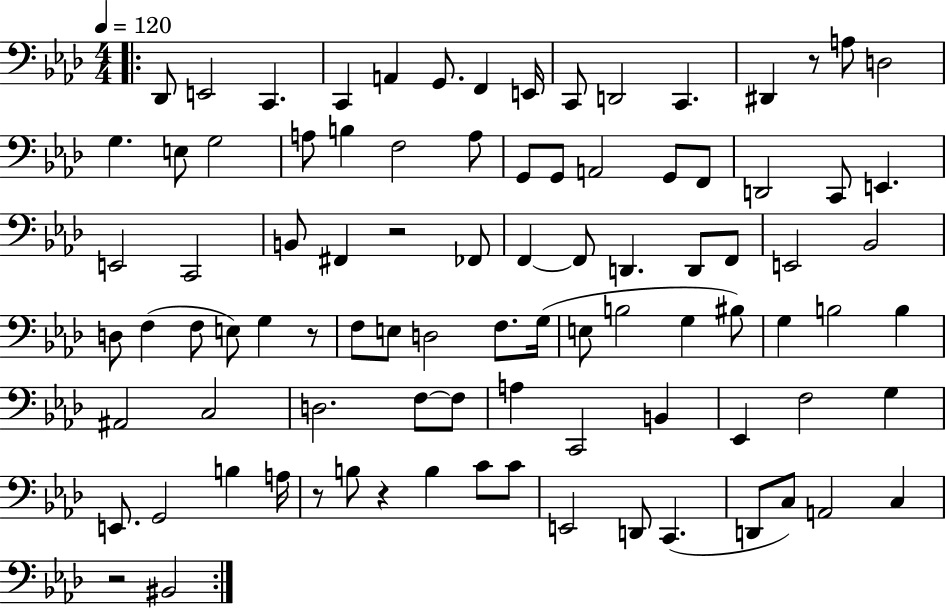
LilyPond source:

{
  \clef bass
  \numericTimeSignature
  \time 4/4
  \key aes \major
  \tempo 4 = 120
  \repeat volta 2 { \bar ".|:" des,8 e,2 c,4. | c,4 a,4 g,8. f,4 e,16 | c,8 d,2 c,4. | dis,4 r8 a8 d2 | \break g4. e8 g2 | a8 b4 f2 a8 | g,8 g,8 a,2 g,8 f,8 | d,2 c,8 e,4. | \break e,2 c,2 | b,8 fis,4 r2 fes,8 | f,4~ f,8 d,4. d,8 f,8 | e,2 bes,2 | \break d8 f4( f8 e8) g4 r8 | f8 e8 d2 f8. g16( | e8 b2 g4 bis8) | g4 b2 b4 | \break ais,2 c2 | d2. f8~ f8 | a4 c,2 b,4 | ees,4 f2 g4 | \break e,8. g,2 b4 a16 | r8 b8 r4 b4 c'8 c'8 | e,2 d,8 c,4.( | d,8 c8) a,2 c4 | \break r2 bis,2 | }
}